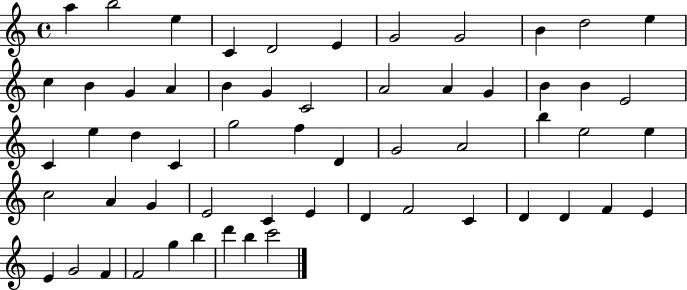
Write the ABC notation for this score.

X:1
T:
M:C
L:1/8
K:C
a2 b4 e2 | C2 D4 E2 | G4 G4 | B2 d4 e2 |
c2 B2 G2 A2 | B2 G2 C4 | A4 A2 G2 | B2 B2 E4 |
C2 e2 d2 C2 | g4 f2 D2 | G4 A4 | b2 e4 e2 |
c4 A2 G2 | E4 C2 E2 | D2 F4 C2 | D2 D2 F2 E2 |
E2 G4 F2 | F4 g2 b2 | d'2 b2 c'4 |]